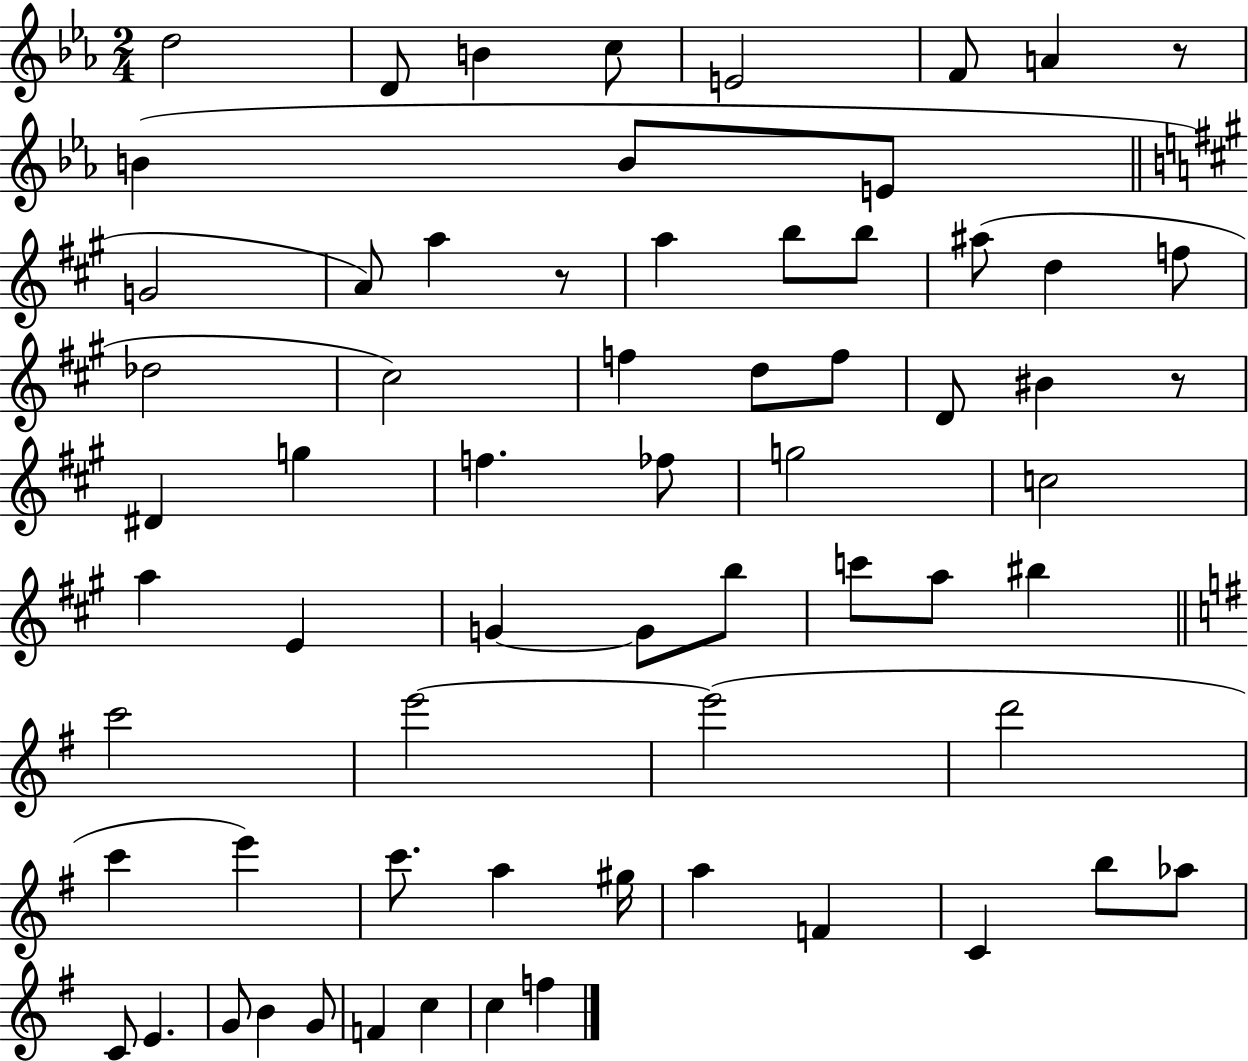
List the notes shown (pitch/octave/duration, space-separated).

D5/h D4/e B4/q C5/e E4/h F4/e A4/q R/e B4/q B4/e E4/e G4/h A4/e A5/q R/e A5/q B5/e B5/e A#5/e D5/q F5/e Db5/h C#5/h F5/q D5/e F5/e D4/e B#4/q R/e D#4/q G5/q F5/q. Fb5/e G5/h C5/h A5/q E4/q G4/q G4/e B5/e C6/e A5/e B#5/q C6/h E6/h E6/h D6/h C6/q E6/q C6/e. A5/q G#5/s A5/q F4/q C4/q B5/e Ab5/e C4/e E4/q. G4/e B4/q G4/e F4/q C5/q C5/q F5/q